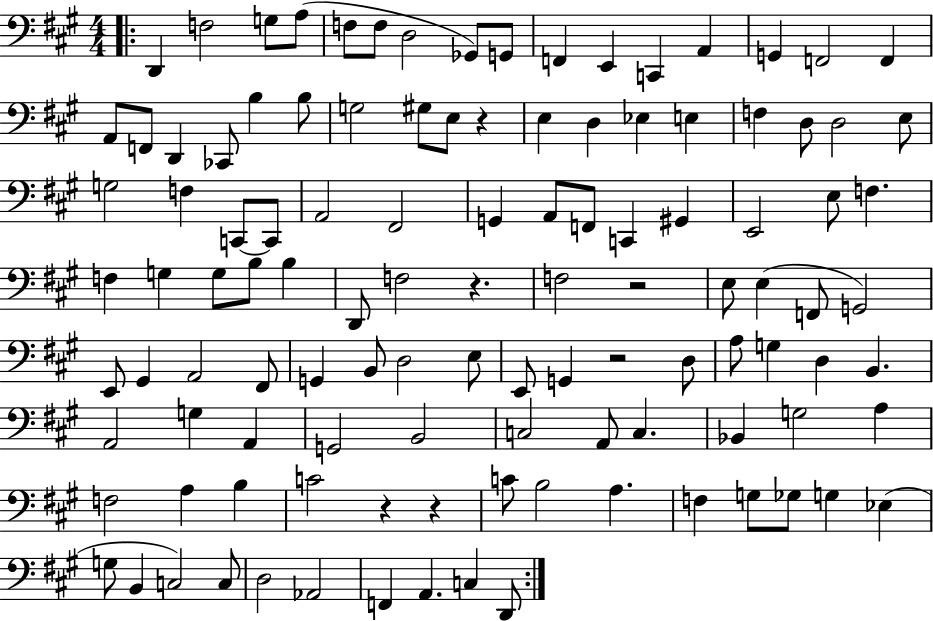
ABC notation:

X:1
T:
M:4/4
L:1/8
K:A clef=bass
|: D,,2 =F,4 =G, (A, | =F, =F, D,4 _G,,) =G,, | =F,,2 E,,2 =C,,2 A,,2 | =G,,2 =F,,4 =F,,2 |
A,, =F,, D,,2 _C,, B,2 B, | =G,4 ^G, E, z2 | E,2 D,2 _E,2 =E,2 | =F,2 D, D,4 E, |
=G,4 =F,2 =C,,- =C,, | A,,4 F,,4 | =G,,2 A,, =F,, =C,,2 ^G,,2 | E,,4 E, =F,3 |
=F,2 =G,2 =G, B, B,2 | D,, =F,4 z3 | =F,4 z4 | E, (E,2 =F,, =G,,4) |
E,, G,,2 A,,4 F,, | =G,,2 B,, D,4 E, | E,, =G,,2 z4 D, | A, =G,2 D,2 B,,3 |
A,,4 =G,2 A,,2 | =G,,4 B,,4 | =C,4 A,, =C,3 | _B,,2 =G,4 A,2 |
=F,4 A,2 B,2 | =C4 z2 z2 | =C B,4 A,3 | =F,2 =G, _G, =G,2 (_E,2 |
=G, B,,2 =C,4) =C, | D,4 _A,,4 | =F,,2 A,,3 =C,2 D,, :|